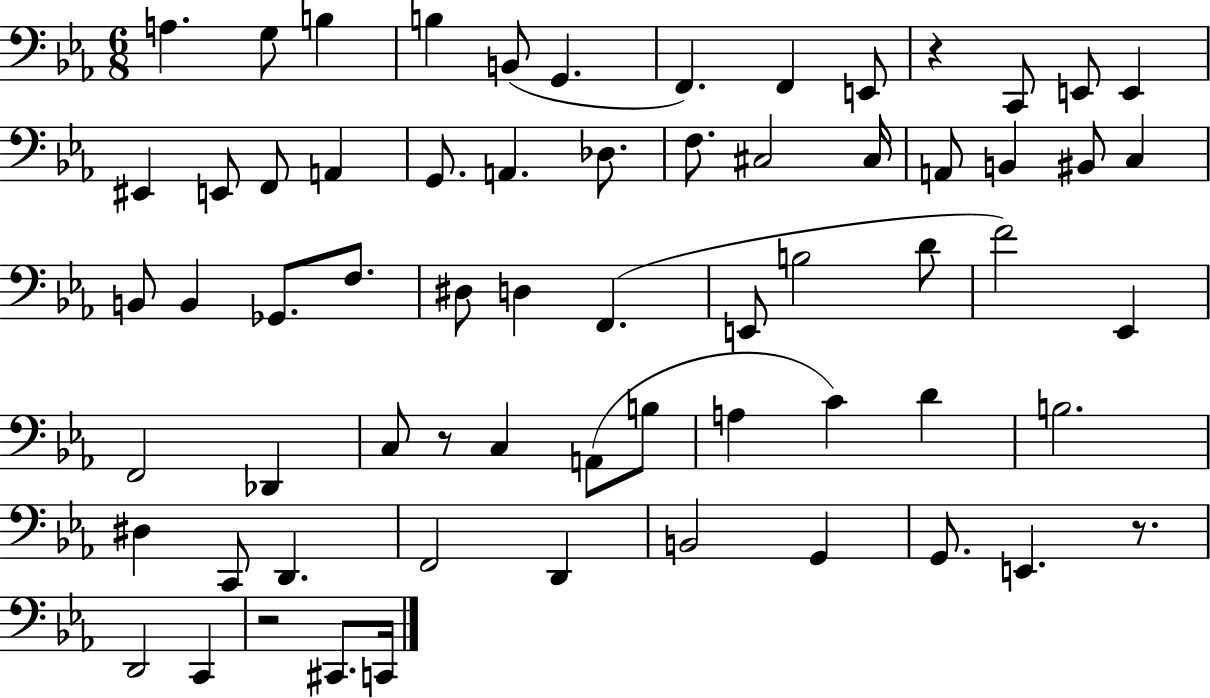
X:1
T:
M:6/8
L:1/8
K:Eb clef=bass
=A,3 G, =B,2 | =B,2 (=B,, G,,3 | F,,3) F,,2 =E,, | z2 C,, =E,, =E,,2 |
^E,,2 =E,, F,, =A,,2 | G,,3/2 =A,,3 _D,3/2 | F,3/2 ^C,4 ^C,/2 | =A,, =B,,2 ^B,, C,2 |
=B,, =B,,2 _G,,3/2 F,3/2 | ^D, =D,2 (F,,3 | =E,, =B,4 D | F4) E,,2 |
F,,4 _D,,2 | C, z C,2 (=A,, =B, | =A,2 C2) D2 | =B,6 |
^D,2 C,, =D,,3 | F,,4 D,,2 | =B,,4 G,,2 | G,,3/2 =E,,3 z3/2 |
D,,4 C,,2 | z4 ^C,,3/2 =C,,/2 |]